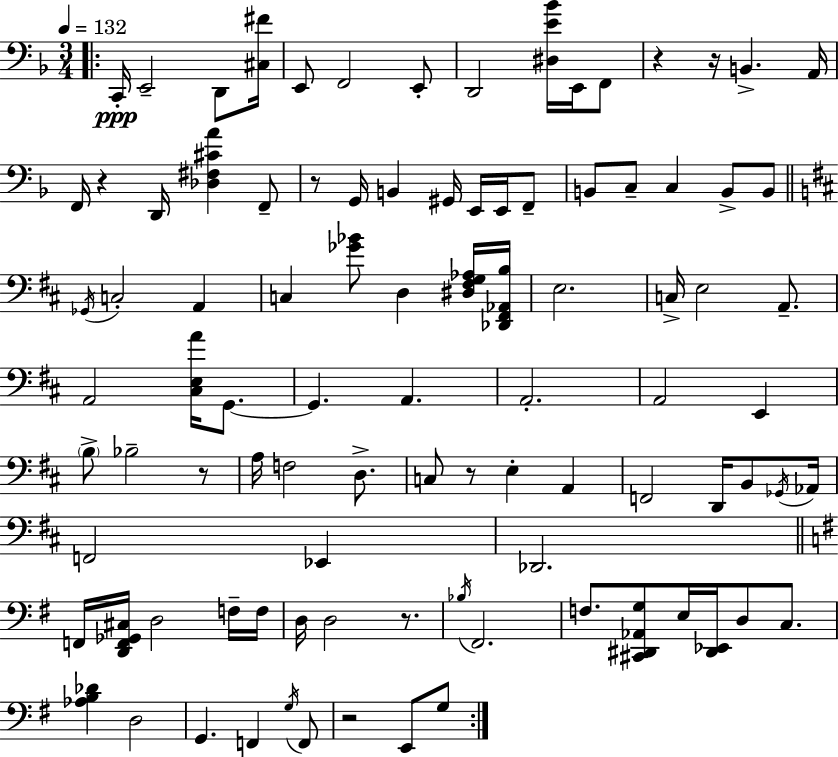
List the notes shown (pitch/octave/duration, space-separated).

C2/s E2/h D2/e [C#3,F#4]/s E2/e F2/h E2/e D2/h [D#3,E4,Bb4]/s E2/s F2/e R/q R/s B2/q. A2/s F2/s R/q D2/s [Db3,F#3,C#4,A4]/q F2/e R/e G2/s B2/q G#2/s E2/s E2/s F2/e B2/e C3/e C3/q B2/e B2/e {Gb2/s} C3/h A2/q C3/q [Gb4,Bb4]/e D3/q [D#3,F#3,G3,Ab3]/s [Db2,F#2,Ab2,B3]/s E3/h. C3/s E3/h A2/e. A2/h [C#3,E3,A4]/s G2/e. G2/q. A2/q. A2/h. A2/h E2/q B3/e Bb3/h R/e A3/s F3/h D3/e. C3/e R/e E3/q A2/q F2/h D2/s B2/e {Gb2/s} Ab2/s F2/h Eb2/q Db2/h. F2/s [D2,F2,Gb2,C#3]/s D3/h F3/s F3/s D3/s D3/h R/e. {Bb3/s} F#2/h. F3/e. [C#2,D#2,Ab2,G3]/e E3/s [D#2,Eb2]/s D3/e C3/e. [Ab3,B3,Db4]/q D3/h G2/q. F2/q {G3/s} F2/e R/h E2/e G3/e